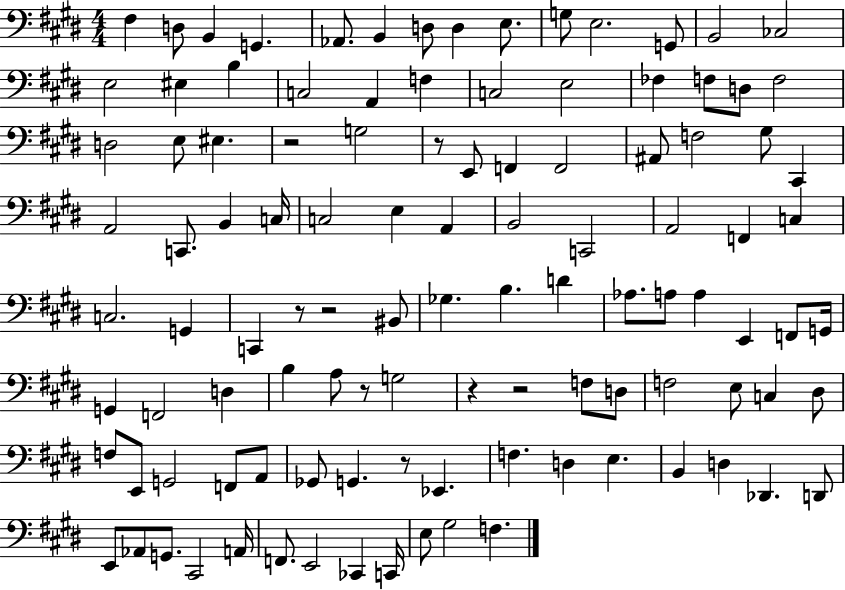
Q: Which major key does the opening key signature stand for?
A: E major